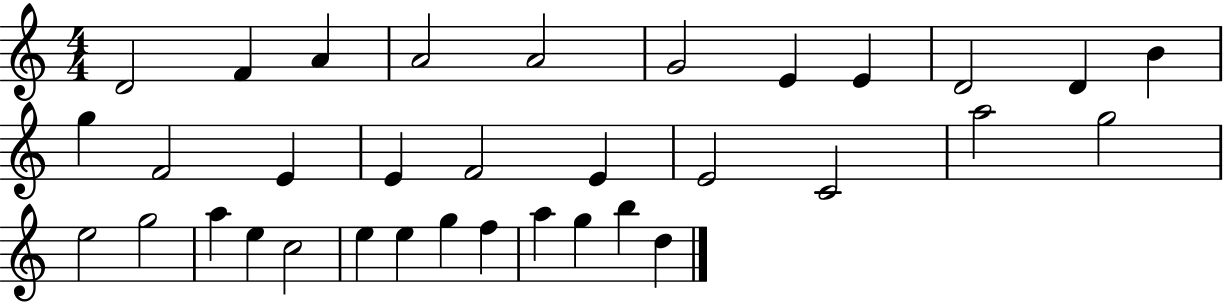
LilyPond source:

{
  \clef treble
  \numericTimeSignature
  \time 4/4
  \key c \major
  d'2 f'4 a'4 | a'2 a'2 | g'2 e'4 e'4 | d'2 d'4 b'4 | \break g''4 f'2 e'4 | e'4 f'2 e'4 | e'2 c'2 | a''2 g''2 | \break e''2 g''2 | a''4 e''4 c''2 | e''4 e''4 g''4 f''4 | a''4 g''4 b''4 d''4 | \break \bar "|."
}